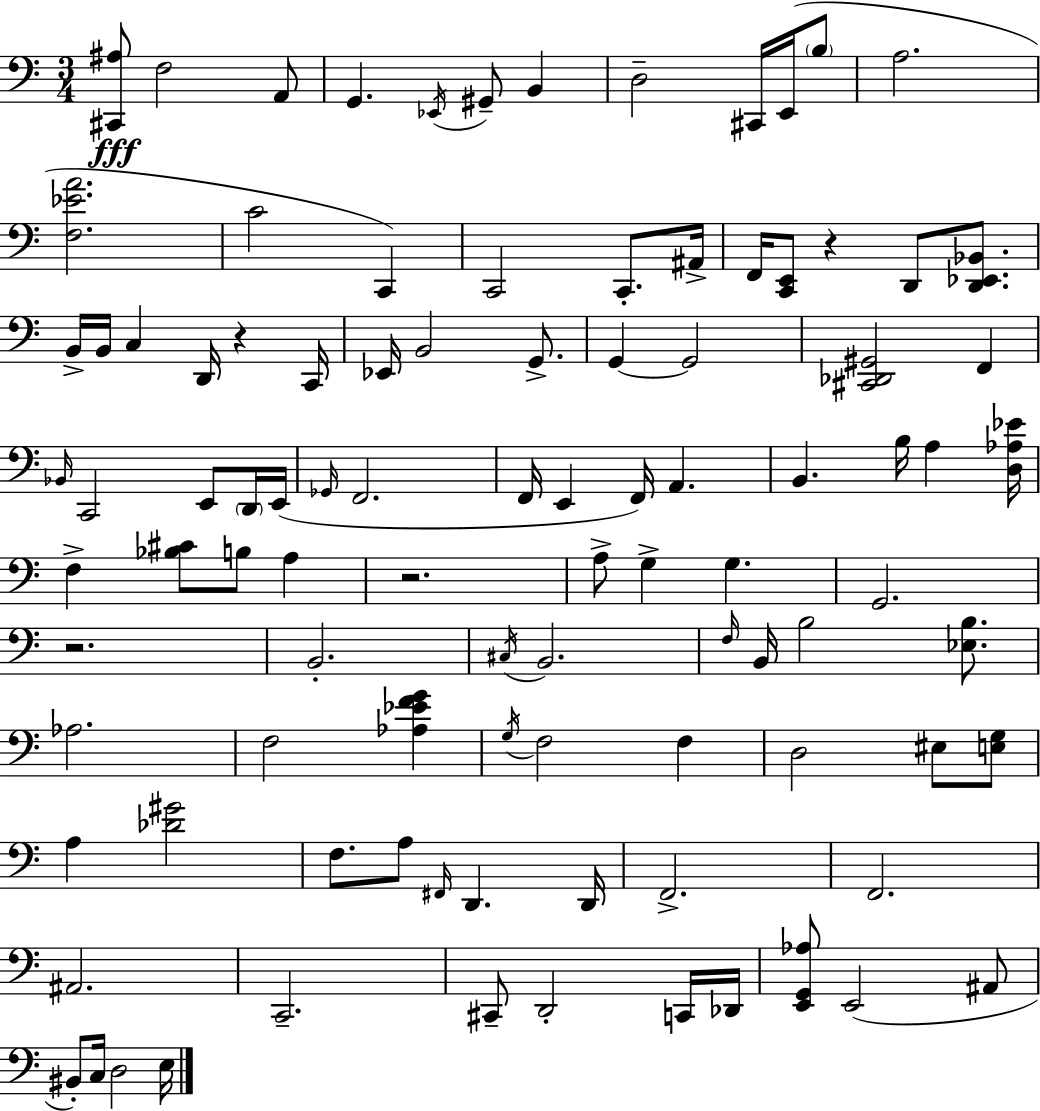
[C#2,A#3]/e F3/h A2/e G2/q. {Eb2/s} G#2/e B2/q D3/h C#2/s E2/s B3/e A3/h. [F3,Eb4,A4]/h. C4/h C2/q C2/h C2/e. A#2/s F2/s [C2,E2]/e R/q D2/e [D2,Eb2,Bb2]/e. B2/s B2/s C3/q D2/s R/q C2/s Eb2/s B2/h G2/e. G2/q G2/h [C#2,Db2,G#2]/h F2/q {Bb2/s} C2/h E2/e D2/s E2/s {Gb2/s} F2/h. F2/s E2/q F2/s A2/q. B2/q. B3/s A3/q [D3,Ab3,Eb4]/s F3/q [Bb3,C#4]/e B3/e A3/q R/h. A3/e G3/q G3/q. G2/h. R/h. B2/h. {C#3/s} B2/h. {F3/s} B2/s B3/h [Eb3,B3]/e. Ab3/h. F3/h [Ab3,Eb4,F4,G4]/q {G3/s} F3/h F3/q D3/h E#3/e [E3,G3]/e A3/q [Db4,G#4]/h F3/e. A3/e {F#2/s} D2/q. D2/s F2/h. F2/h. A#2/h. C2/h. C#2/e D2/h C2/s Db2/s [E2,G2,Ab3]/e E2/h A#2/e B#2/e C3/s D3/h E3/s